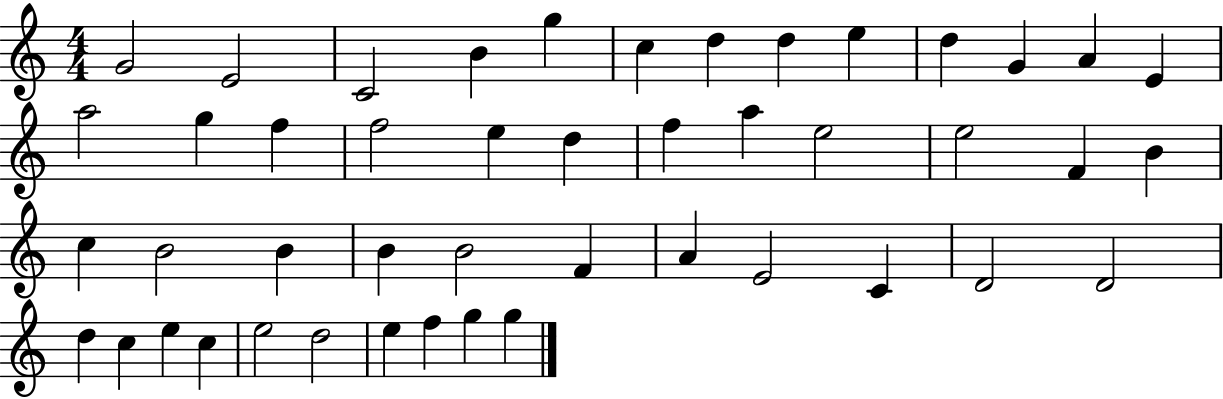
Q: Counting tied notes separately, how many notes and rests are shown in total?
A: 46